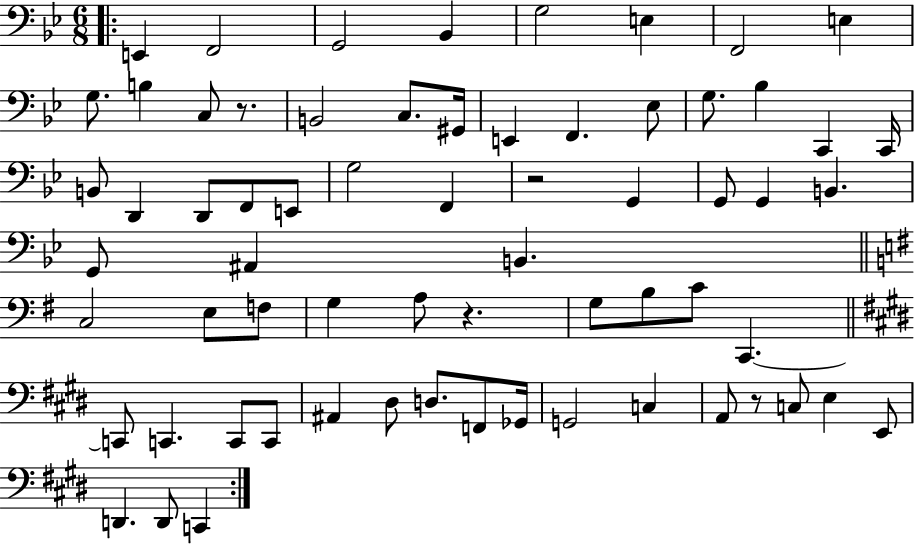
X:1
T:
M:6/8
L:1/8
K:Bb clef=bass
|: =E,,2 F,,4 | G,,4 B,,2 | G,4 =E,2 | F,,4 =E,2 |
G,3/2 =B,2 C, z3/2 | =B,,4 C,3/2 ^G,,/2 | =E,,2 F,,3 _E, | G,3/2 B,2 C,,2 C,,/2 |
=B,, D,,2 D,, F,, =E,, | G,4 F,,2 | z4 G,,2 | G,, G,,2 =B,,3 |
G,, ^A,,2 =B,,3 ||
K:Em clef=bass
C,4 E, =F, | G,2 A, z3 | G, B, C C,,3- ||
K:E clef=bass
=C,, =C,,3 =C,, =C,, | ^A,,2 D, =D,3/2 =F,, _G,,/2 | =G,,4 =C,2 | A,, z =C, E,2 E,, |
=D,,3 =D,, =C,,2 :|